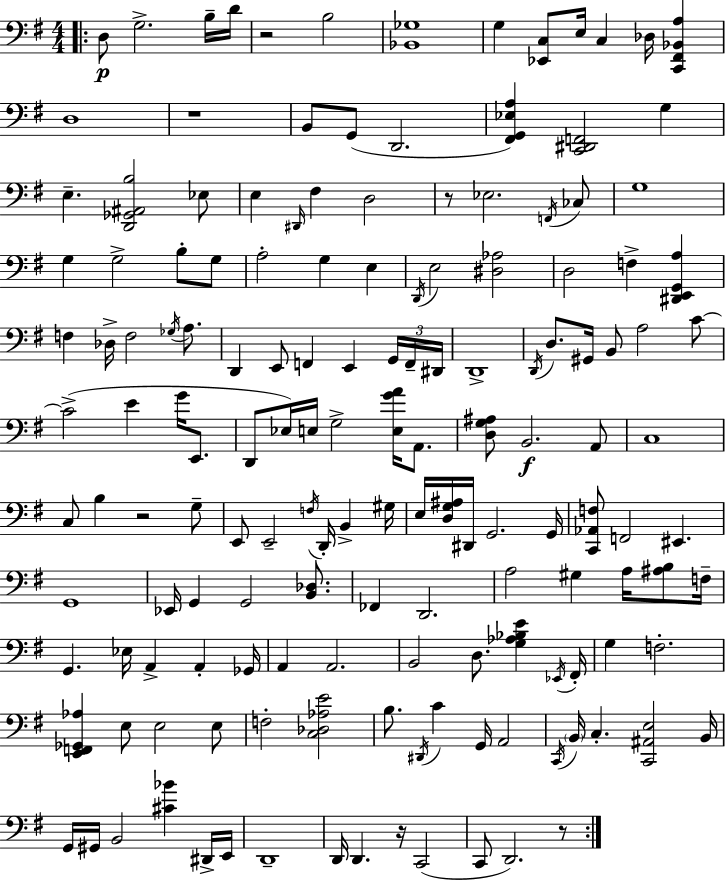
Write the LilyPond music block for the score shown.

{
  \clef bass
  \numericTimeSignature
  \time 4/4
  \key g \major
  \repeat volta 2 { \bar ".|:" d8\p g2.-> b16-- d'16 | r2 b2 | <bes, ges>1 | g4 <ees, c>8 e16 c4 des16 <c, fis, bes, a>4 | \break d1 | r1 | b,8 g,8( d,2. | <fis, g, ees a>4) <c, dis, f,>2 g4 | \break e4.-- <d, ges, ais, b>2 ees8 | e4 \grace { dis,16 } fis4 d2 | r8 ees2. \acciaccatura { f,16 } ces8 | g1 | \break g4 g2-> b8-. g8 | a2-. g4 e4 | \acciaccatura { d,16 } e2 <dis aes>2 | d2 f4-> <dis, e, g, a>4 | \break f4 des16-> f2 \acciaccatura { ges16 } a8. | d,4 e,8 f,4 e,4 \tuplet 3/2 { g,16 f,16-- dis,16 } | d,1-> | \acciaccatura { d,16 } d8. gis,16 b,8 a2 c'8~ | \break c'2->( e'4 g'16 e,8. | d,8 ees16) e16 g2-> <e g' a'>16 a,8. | <d g ais>8 b,2.\f a,8 | c1 | \break c8 b4 r2 g8-- | e,8 e,2-- \acciaccatura { f16 } d,16-. b,4-> gis16 | e16 <d g ais>16 dis,16 g,2. g,16 | <c, aes, f>8 f,2 eis,4. | \break g,1 | ees,16 g,4 g,2 <b, des>8. | fes,4 d,2. | a2 gis4 a16 <ais b>8 f16-- | \break g,4. ees16 a,4-> a,4-. ges,16 | a,4 a,2. | b,2 d8. <g aes bes e'>4 \acciaccatura { ees,16 } fis,16-. | g4 f2.-. | \break <e, f, ges, aes>4 e8 e2 e8 | f2-. <c des aes e'>2 | b8. \acciaccatura { dis,16 } c'4 g,16 a,2 | \acciaccatura { c,16 } \parenthesize b,16 c4.-. <c, ais, e>2 b,16 | \break g,16 gis,16 b,2 <cis' bes'>4 dis,16-> e,16 | d,1-- | d,16 d,4. r16 c,2( | c,8 d,2.) r8 | \break }
}